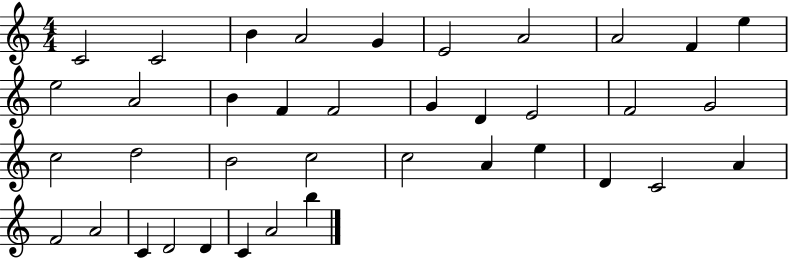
{
  \clef treble
  \numericTimeSignature
  \time 4/4
  \key c \major
  c'2 c'2 | b'4 a'2 g'4 | e'2 a'2 | a'2 f'4 e''4 | \break e''2 a'2 | b'4 f'4 f'2 | g'4 d'4 e'2 | f'2 g'2 | \break c''2 d''2 | b'2 c''2 | c''2 a'4 e''4 | d'4 c'2 a'4 | \break f'2 a'2 | c'4 d'2 d'4 | c'4 a'2 b''4 | \bar "|."
}